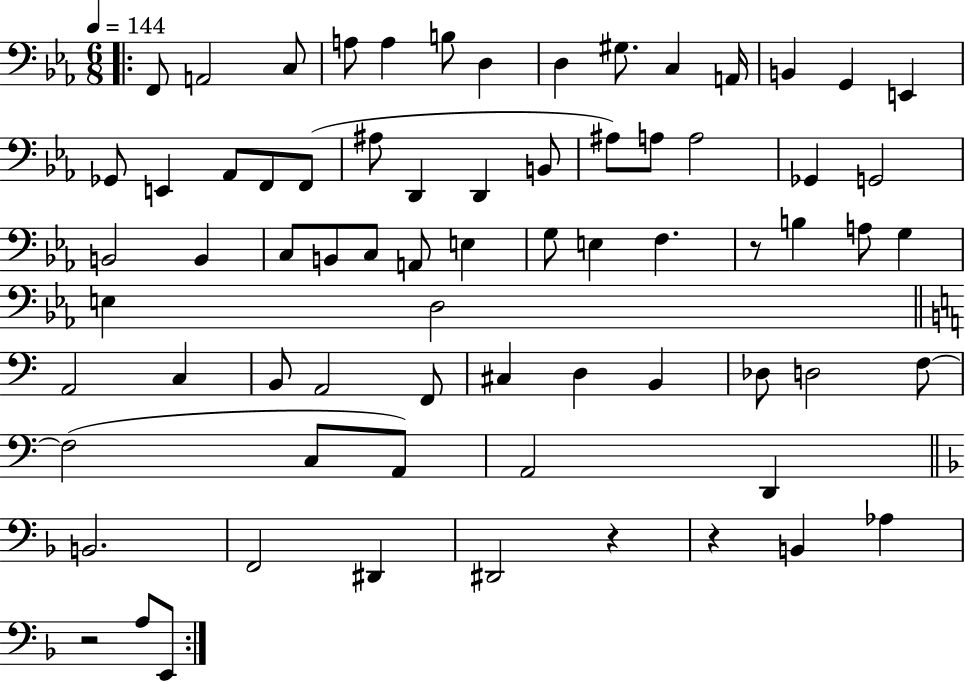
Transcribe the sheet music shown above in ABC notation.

X:1
T:
M:6/8
L:1/8
Q:1/4=144
K:Eb clef=bass
|: F,, =A,,4 C, | =A, =A,2 =B, D,2 | D,2 ^G,3/2 C,2 =A,,/2 | =B,,2 G,,2 =E,,2 |
_G,, =E,,2 A,, F,, (F,, | ^A, D,,2 D,,2 =B,, | ^A,) =A, =A,4 | _G,,2 =G,,4 |
=B,,4 =B,,2 | C, =B,, C, =A,, =E,2 | G, =E,2 F,3 | z =B,2 =A, G,2 |
=E,2 D,4 ||
K:C clef=bass
A,,4 C,2 | B,, A,,4 F,, | ^C,2 D,2 B,,2 | _D, =D,4 F,- |
(F,4 C, A,,) | A,,4 D,,2 ||
K:F clef=bass
=B,,6 | F,,4 ^D,,2 | ^D,,4 z2 | z2 =B,,2 _A,2 |
z4 A, E,, :|